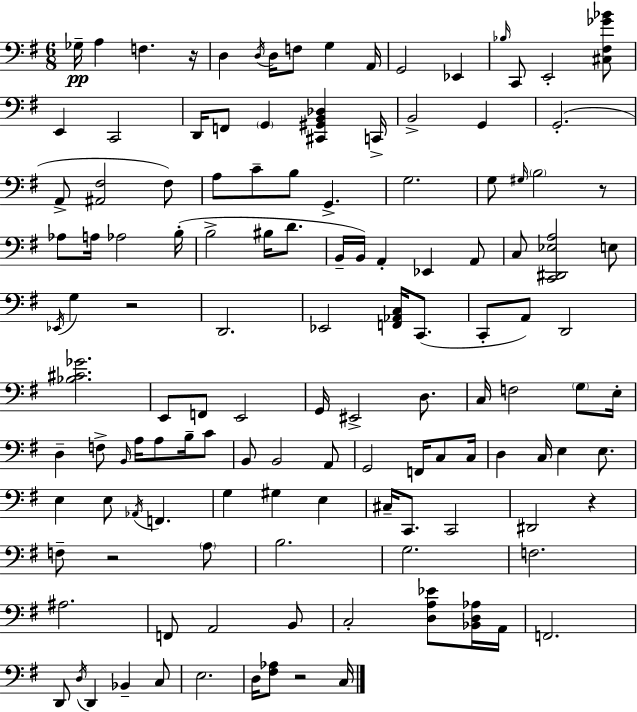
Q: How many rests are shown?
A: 6